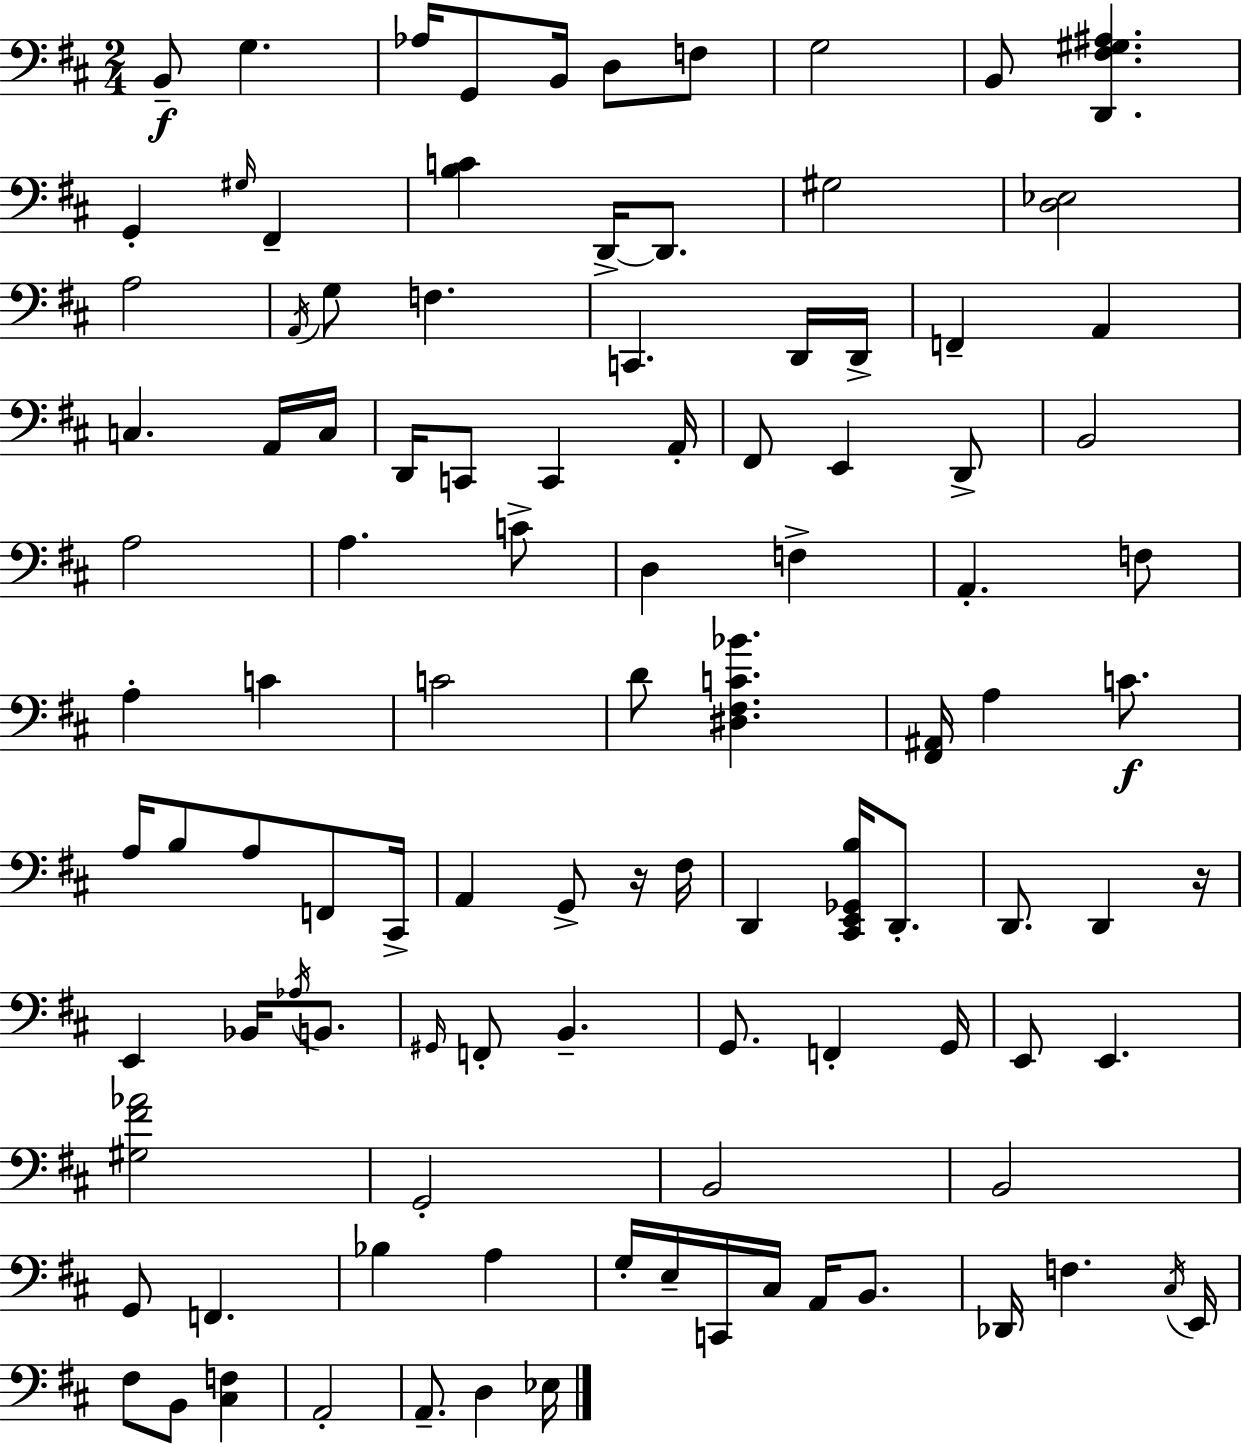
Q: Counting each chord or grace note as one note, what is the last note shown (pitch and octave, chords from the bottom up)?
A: Eb3